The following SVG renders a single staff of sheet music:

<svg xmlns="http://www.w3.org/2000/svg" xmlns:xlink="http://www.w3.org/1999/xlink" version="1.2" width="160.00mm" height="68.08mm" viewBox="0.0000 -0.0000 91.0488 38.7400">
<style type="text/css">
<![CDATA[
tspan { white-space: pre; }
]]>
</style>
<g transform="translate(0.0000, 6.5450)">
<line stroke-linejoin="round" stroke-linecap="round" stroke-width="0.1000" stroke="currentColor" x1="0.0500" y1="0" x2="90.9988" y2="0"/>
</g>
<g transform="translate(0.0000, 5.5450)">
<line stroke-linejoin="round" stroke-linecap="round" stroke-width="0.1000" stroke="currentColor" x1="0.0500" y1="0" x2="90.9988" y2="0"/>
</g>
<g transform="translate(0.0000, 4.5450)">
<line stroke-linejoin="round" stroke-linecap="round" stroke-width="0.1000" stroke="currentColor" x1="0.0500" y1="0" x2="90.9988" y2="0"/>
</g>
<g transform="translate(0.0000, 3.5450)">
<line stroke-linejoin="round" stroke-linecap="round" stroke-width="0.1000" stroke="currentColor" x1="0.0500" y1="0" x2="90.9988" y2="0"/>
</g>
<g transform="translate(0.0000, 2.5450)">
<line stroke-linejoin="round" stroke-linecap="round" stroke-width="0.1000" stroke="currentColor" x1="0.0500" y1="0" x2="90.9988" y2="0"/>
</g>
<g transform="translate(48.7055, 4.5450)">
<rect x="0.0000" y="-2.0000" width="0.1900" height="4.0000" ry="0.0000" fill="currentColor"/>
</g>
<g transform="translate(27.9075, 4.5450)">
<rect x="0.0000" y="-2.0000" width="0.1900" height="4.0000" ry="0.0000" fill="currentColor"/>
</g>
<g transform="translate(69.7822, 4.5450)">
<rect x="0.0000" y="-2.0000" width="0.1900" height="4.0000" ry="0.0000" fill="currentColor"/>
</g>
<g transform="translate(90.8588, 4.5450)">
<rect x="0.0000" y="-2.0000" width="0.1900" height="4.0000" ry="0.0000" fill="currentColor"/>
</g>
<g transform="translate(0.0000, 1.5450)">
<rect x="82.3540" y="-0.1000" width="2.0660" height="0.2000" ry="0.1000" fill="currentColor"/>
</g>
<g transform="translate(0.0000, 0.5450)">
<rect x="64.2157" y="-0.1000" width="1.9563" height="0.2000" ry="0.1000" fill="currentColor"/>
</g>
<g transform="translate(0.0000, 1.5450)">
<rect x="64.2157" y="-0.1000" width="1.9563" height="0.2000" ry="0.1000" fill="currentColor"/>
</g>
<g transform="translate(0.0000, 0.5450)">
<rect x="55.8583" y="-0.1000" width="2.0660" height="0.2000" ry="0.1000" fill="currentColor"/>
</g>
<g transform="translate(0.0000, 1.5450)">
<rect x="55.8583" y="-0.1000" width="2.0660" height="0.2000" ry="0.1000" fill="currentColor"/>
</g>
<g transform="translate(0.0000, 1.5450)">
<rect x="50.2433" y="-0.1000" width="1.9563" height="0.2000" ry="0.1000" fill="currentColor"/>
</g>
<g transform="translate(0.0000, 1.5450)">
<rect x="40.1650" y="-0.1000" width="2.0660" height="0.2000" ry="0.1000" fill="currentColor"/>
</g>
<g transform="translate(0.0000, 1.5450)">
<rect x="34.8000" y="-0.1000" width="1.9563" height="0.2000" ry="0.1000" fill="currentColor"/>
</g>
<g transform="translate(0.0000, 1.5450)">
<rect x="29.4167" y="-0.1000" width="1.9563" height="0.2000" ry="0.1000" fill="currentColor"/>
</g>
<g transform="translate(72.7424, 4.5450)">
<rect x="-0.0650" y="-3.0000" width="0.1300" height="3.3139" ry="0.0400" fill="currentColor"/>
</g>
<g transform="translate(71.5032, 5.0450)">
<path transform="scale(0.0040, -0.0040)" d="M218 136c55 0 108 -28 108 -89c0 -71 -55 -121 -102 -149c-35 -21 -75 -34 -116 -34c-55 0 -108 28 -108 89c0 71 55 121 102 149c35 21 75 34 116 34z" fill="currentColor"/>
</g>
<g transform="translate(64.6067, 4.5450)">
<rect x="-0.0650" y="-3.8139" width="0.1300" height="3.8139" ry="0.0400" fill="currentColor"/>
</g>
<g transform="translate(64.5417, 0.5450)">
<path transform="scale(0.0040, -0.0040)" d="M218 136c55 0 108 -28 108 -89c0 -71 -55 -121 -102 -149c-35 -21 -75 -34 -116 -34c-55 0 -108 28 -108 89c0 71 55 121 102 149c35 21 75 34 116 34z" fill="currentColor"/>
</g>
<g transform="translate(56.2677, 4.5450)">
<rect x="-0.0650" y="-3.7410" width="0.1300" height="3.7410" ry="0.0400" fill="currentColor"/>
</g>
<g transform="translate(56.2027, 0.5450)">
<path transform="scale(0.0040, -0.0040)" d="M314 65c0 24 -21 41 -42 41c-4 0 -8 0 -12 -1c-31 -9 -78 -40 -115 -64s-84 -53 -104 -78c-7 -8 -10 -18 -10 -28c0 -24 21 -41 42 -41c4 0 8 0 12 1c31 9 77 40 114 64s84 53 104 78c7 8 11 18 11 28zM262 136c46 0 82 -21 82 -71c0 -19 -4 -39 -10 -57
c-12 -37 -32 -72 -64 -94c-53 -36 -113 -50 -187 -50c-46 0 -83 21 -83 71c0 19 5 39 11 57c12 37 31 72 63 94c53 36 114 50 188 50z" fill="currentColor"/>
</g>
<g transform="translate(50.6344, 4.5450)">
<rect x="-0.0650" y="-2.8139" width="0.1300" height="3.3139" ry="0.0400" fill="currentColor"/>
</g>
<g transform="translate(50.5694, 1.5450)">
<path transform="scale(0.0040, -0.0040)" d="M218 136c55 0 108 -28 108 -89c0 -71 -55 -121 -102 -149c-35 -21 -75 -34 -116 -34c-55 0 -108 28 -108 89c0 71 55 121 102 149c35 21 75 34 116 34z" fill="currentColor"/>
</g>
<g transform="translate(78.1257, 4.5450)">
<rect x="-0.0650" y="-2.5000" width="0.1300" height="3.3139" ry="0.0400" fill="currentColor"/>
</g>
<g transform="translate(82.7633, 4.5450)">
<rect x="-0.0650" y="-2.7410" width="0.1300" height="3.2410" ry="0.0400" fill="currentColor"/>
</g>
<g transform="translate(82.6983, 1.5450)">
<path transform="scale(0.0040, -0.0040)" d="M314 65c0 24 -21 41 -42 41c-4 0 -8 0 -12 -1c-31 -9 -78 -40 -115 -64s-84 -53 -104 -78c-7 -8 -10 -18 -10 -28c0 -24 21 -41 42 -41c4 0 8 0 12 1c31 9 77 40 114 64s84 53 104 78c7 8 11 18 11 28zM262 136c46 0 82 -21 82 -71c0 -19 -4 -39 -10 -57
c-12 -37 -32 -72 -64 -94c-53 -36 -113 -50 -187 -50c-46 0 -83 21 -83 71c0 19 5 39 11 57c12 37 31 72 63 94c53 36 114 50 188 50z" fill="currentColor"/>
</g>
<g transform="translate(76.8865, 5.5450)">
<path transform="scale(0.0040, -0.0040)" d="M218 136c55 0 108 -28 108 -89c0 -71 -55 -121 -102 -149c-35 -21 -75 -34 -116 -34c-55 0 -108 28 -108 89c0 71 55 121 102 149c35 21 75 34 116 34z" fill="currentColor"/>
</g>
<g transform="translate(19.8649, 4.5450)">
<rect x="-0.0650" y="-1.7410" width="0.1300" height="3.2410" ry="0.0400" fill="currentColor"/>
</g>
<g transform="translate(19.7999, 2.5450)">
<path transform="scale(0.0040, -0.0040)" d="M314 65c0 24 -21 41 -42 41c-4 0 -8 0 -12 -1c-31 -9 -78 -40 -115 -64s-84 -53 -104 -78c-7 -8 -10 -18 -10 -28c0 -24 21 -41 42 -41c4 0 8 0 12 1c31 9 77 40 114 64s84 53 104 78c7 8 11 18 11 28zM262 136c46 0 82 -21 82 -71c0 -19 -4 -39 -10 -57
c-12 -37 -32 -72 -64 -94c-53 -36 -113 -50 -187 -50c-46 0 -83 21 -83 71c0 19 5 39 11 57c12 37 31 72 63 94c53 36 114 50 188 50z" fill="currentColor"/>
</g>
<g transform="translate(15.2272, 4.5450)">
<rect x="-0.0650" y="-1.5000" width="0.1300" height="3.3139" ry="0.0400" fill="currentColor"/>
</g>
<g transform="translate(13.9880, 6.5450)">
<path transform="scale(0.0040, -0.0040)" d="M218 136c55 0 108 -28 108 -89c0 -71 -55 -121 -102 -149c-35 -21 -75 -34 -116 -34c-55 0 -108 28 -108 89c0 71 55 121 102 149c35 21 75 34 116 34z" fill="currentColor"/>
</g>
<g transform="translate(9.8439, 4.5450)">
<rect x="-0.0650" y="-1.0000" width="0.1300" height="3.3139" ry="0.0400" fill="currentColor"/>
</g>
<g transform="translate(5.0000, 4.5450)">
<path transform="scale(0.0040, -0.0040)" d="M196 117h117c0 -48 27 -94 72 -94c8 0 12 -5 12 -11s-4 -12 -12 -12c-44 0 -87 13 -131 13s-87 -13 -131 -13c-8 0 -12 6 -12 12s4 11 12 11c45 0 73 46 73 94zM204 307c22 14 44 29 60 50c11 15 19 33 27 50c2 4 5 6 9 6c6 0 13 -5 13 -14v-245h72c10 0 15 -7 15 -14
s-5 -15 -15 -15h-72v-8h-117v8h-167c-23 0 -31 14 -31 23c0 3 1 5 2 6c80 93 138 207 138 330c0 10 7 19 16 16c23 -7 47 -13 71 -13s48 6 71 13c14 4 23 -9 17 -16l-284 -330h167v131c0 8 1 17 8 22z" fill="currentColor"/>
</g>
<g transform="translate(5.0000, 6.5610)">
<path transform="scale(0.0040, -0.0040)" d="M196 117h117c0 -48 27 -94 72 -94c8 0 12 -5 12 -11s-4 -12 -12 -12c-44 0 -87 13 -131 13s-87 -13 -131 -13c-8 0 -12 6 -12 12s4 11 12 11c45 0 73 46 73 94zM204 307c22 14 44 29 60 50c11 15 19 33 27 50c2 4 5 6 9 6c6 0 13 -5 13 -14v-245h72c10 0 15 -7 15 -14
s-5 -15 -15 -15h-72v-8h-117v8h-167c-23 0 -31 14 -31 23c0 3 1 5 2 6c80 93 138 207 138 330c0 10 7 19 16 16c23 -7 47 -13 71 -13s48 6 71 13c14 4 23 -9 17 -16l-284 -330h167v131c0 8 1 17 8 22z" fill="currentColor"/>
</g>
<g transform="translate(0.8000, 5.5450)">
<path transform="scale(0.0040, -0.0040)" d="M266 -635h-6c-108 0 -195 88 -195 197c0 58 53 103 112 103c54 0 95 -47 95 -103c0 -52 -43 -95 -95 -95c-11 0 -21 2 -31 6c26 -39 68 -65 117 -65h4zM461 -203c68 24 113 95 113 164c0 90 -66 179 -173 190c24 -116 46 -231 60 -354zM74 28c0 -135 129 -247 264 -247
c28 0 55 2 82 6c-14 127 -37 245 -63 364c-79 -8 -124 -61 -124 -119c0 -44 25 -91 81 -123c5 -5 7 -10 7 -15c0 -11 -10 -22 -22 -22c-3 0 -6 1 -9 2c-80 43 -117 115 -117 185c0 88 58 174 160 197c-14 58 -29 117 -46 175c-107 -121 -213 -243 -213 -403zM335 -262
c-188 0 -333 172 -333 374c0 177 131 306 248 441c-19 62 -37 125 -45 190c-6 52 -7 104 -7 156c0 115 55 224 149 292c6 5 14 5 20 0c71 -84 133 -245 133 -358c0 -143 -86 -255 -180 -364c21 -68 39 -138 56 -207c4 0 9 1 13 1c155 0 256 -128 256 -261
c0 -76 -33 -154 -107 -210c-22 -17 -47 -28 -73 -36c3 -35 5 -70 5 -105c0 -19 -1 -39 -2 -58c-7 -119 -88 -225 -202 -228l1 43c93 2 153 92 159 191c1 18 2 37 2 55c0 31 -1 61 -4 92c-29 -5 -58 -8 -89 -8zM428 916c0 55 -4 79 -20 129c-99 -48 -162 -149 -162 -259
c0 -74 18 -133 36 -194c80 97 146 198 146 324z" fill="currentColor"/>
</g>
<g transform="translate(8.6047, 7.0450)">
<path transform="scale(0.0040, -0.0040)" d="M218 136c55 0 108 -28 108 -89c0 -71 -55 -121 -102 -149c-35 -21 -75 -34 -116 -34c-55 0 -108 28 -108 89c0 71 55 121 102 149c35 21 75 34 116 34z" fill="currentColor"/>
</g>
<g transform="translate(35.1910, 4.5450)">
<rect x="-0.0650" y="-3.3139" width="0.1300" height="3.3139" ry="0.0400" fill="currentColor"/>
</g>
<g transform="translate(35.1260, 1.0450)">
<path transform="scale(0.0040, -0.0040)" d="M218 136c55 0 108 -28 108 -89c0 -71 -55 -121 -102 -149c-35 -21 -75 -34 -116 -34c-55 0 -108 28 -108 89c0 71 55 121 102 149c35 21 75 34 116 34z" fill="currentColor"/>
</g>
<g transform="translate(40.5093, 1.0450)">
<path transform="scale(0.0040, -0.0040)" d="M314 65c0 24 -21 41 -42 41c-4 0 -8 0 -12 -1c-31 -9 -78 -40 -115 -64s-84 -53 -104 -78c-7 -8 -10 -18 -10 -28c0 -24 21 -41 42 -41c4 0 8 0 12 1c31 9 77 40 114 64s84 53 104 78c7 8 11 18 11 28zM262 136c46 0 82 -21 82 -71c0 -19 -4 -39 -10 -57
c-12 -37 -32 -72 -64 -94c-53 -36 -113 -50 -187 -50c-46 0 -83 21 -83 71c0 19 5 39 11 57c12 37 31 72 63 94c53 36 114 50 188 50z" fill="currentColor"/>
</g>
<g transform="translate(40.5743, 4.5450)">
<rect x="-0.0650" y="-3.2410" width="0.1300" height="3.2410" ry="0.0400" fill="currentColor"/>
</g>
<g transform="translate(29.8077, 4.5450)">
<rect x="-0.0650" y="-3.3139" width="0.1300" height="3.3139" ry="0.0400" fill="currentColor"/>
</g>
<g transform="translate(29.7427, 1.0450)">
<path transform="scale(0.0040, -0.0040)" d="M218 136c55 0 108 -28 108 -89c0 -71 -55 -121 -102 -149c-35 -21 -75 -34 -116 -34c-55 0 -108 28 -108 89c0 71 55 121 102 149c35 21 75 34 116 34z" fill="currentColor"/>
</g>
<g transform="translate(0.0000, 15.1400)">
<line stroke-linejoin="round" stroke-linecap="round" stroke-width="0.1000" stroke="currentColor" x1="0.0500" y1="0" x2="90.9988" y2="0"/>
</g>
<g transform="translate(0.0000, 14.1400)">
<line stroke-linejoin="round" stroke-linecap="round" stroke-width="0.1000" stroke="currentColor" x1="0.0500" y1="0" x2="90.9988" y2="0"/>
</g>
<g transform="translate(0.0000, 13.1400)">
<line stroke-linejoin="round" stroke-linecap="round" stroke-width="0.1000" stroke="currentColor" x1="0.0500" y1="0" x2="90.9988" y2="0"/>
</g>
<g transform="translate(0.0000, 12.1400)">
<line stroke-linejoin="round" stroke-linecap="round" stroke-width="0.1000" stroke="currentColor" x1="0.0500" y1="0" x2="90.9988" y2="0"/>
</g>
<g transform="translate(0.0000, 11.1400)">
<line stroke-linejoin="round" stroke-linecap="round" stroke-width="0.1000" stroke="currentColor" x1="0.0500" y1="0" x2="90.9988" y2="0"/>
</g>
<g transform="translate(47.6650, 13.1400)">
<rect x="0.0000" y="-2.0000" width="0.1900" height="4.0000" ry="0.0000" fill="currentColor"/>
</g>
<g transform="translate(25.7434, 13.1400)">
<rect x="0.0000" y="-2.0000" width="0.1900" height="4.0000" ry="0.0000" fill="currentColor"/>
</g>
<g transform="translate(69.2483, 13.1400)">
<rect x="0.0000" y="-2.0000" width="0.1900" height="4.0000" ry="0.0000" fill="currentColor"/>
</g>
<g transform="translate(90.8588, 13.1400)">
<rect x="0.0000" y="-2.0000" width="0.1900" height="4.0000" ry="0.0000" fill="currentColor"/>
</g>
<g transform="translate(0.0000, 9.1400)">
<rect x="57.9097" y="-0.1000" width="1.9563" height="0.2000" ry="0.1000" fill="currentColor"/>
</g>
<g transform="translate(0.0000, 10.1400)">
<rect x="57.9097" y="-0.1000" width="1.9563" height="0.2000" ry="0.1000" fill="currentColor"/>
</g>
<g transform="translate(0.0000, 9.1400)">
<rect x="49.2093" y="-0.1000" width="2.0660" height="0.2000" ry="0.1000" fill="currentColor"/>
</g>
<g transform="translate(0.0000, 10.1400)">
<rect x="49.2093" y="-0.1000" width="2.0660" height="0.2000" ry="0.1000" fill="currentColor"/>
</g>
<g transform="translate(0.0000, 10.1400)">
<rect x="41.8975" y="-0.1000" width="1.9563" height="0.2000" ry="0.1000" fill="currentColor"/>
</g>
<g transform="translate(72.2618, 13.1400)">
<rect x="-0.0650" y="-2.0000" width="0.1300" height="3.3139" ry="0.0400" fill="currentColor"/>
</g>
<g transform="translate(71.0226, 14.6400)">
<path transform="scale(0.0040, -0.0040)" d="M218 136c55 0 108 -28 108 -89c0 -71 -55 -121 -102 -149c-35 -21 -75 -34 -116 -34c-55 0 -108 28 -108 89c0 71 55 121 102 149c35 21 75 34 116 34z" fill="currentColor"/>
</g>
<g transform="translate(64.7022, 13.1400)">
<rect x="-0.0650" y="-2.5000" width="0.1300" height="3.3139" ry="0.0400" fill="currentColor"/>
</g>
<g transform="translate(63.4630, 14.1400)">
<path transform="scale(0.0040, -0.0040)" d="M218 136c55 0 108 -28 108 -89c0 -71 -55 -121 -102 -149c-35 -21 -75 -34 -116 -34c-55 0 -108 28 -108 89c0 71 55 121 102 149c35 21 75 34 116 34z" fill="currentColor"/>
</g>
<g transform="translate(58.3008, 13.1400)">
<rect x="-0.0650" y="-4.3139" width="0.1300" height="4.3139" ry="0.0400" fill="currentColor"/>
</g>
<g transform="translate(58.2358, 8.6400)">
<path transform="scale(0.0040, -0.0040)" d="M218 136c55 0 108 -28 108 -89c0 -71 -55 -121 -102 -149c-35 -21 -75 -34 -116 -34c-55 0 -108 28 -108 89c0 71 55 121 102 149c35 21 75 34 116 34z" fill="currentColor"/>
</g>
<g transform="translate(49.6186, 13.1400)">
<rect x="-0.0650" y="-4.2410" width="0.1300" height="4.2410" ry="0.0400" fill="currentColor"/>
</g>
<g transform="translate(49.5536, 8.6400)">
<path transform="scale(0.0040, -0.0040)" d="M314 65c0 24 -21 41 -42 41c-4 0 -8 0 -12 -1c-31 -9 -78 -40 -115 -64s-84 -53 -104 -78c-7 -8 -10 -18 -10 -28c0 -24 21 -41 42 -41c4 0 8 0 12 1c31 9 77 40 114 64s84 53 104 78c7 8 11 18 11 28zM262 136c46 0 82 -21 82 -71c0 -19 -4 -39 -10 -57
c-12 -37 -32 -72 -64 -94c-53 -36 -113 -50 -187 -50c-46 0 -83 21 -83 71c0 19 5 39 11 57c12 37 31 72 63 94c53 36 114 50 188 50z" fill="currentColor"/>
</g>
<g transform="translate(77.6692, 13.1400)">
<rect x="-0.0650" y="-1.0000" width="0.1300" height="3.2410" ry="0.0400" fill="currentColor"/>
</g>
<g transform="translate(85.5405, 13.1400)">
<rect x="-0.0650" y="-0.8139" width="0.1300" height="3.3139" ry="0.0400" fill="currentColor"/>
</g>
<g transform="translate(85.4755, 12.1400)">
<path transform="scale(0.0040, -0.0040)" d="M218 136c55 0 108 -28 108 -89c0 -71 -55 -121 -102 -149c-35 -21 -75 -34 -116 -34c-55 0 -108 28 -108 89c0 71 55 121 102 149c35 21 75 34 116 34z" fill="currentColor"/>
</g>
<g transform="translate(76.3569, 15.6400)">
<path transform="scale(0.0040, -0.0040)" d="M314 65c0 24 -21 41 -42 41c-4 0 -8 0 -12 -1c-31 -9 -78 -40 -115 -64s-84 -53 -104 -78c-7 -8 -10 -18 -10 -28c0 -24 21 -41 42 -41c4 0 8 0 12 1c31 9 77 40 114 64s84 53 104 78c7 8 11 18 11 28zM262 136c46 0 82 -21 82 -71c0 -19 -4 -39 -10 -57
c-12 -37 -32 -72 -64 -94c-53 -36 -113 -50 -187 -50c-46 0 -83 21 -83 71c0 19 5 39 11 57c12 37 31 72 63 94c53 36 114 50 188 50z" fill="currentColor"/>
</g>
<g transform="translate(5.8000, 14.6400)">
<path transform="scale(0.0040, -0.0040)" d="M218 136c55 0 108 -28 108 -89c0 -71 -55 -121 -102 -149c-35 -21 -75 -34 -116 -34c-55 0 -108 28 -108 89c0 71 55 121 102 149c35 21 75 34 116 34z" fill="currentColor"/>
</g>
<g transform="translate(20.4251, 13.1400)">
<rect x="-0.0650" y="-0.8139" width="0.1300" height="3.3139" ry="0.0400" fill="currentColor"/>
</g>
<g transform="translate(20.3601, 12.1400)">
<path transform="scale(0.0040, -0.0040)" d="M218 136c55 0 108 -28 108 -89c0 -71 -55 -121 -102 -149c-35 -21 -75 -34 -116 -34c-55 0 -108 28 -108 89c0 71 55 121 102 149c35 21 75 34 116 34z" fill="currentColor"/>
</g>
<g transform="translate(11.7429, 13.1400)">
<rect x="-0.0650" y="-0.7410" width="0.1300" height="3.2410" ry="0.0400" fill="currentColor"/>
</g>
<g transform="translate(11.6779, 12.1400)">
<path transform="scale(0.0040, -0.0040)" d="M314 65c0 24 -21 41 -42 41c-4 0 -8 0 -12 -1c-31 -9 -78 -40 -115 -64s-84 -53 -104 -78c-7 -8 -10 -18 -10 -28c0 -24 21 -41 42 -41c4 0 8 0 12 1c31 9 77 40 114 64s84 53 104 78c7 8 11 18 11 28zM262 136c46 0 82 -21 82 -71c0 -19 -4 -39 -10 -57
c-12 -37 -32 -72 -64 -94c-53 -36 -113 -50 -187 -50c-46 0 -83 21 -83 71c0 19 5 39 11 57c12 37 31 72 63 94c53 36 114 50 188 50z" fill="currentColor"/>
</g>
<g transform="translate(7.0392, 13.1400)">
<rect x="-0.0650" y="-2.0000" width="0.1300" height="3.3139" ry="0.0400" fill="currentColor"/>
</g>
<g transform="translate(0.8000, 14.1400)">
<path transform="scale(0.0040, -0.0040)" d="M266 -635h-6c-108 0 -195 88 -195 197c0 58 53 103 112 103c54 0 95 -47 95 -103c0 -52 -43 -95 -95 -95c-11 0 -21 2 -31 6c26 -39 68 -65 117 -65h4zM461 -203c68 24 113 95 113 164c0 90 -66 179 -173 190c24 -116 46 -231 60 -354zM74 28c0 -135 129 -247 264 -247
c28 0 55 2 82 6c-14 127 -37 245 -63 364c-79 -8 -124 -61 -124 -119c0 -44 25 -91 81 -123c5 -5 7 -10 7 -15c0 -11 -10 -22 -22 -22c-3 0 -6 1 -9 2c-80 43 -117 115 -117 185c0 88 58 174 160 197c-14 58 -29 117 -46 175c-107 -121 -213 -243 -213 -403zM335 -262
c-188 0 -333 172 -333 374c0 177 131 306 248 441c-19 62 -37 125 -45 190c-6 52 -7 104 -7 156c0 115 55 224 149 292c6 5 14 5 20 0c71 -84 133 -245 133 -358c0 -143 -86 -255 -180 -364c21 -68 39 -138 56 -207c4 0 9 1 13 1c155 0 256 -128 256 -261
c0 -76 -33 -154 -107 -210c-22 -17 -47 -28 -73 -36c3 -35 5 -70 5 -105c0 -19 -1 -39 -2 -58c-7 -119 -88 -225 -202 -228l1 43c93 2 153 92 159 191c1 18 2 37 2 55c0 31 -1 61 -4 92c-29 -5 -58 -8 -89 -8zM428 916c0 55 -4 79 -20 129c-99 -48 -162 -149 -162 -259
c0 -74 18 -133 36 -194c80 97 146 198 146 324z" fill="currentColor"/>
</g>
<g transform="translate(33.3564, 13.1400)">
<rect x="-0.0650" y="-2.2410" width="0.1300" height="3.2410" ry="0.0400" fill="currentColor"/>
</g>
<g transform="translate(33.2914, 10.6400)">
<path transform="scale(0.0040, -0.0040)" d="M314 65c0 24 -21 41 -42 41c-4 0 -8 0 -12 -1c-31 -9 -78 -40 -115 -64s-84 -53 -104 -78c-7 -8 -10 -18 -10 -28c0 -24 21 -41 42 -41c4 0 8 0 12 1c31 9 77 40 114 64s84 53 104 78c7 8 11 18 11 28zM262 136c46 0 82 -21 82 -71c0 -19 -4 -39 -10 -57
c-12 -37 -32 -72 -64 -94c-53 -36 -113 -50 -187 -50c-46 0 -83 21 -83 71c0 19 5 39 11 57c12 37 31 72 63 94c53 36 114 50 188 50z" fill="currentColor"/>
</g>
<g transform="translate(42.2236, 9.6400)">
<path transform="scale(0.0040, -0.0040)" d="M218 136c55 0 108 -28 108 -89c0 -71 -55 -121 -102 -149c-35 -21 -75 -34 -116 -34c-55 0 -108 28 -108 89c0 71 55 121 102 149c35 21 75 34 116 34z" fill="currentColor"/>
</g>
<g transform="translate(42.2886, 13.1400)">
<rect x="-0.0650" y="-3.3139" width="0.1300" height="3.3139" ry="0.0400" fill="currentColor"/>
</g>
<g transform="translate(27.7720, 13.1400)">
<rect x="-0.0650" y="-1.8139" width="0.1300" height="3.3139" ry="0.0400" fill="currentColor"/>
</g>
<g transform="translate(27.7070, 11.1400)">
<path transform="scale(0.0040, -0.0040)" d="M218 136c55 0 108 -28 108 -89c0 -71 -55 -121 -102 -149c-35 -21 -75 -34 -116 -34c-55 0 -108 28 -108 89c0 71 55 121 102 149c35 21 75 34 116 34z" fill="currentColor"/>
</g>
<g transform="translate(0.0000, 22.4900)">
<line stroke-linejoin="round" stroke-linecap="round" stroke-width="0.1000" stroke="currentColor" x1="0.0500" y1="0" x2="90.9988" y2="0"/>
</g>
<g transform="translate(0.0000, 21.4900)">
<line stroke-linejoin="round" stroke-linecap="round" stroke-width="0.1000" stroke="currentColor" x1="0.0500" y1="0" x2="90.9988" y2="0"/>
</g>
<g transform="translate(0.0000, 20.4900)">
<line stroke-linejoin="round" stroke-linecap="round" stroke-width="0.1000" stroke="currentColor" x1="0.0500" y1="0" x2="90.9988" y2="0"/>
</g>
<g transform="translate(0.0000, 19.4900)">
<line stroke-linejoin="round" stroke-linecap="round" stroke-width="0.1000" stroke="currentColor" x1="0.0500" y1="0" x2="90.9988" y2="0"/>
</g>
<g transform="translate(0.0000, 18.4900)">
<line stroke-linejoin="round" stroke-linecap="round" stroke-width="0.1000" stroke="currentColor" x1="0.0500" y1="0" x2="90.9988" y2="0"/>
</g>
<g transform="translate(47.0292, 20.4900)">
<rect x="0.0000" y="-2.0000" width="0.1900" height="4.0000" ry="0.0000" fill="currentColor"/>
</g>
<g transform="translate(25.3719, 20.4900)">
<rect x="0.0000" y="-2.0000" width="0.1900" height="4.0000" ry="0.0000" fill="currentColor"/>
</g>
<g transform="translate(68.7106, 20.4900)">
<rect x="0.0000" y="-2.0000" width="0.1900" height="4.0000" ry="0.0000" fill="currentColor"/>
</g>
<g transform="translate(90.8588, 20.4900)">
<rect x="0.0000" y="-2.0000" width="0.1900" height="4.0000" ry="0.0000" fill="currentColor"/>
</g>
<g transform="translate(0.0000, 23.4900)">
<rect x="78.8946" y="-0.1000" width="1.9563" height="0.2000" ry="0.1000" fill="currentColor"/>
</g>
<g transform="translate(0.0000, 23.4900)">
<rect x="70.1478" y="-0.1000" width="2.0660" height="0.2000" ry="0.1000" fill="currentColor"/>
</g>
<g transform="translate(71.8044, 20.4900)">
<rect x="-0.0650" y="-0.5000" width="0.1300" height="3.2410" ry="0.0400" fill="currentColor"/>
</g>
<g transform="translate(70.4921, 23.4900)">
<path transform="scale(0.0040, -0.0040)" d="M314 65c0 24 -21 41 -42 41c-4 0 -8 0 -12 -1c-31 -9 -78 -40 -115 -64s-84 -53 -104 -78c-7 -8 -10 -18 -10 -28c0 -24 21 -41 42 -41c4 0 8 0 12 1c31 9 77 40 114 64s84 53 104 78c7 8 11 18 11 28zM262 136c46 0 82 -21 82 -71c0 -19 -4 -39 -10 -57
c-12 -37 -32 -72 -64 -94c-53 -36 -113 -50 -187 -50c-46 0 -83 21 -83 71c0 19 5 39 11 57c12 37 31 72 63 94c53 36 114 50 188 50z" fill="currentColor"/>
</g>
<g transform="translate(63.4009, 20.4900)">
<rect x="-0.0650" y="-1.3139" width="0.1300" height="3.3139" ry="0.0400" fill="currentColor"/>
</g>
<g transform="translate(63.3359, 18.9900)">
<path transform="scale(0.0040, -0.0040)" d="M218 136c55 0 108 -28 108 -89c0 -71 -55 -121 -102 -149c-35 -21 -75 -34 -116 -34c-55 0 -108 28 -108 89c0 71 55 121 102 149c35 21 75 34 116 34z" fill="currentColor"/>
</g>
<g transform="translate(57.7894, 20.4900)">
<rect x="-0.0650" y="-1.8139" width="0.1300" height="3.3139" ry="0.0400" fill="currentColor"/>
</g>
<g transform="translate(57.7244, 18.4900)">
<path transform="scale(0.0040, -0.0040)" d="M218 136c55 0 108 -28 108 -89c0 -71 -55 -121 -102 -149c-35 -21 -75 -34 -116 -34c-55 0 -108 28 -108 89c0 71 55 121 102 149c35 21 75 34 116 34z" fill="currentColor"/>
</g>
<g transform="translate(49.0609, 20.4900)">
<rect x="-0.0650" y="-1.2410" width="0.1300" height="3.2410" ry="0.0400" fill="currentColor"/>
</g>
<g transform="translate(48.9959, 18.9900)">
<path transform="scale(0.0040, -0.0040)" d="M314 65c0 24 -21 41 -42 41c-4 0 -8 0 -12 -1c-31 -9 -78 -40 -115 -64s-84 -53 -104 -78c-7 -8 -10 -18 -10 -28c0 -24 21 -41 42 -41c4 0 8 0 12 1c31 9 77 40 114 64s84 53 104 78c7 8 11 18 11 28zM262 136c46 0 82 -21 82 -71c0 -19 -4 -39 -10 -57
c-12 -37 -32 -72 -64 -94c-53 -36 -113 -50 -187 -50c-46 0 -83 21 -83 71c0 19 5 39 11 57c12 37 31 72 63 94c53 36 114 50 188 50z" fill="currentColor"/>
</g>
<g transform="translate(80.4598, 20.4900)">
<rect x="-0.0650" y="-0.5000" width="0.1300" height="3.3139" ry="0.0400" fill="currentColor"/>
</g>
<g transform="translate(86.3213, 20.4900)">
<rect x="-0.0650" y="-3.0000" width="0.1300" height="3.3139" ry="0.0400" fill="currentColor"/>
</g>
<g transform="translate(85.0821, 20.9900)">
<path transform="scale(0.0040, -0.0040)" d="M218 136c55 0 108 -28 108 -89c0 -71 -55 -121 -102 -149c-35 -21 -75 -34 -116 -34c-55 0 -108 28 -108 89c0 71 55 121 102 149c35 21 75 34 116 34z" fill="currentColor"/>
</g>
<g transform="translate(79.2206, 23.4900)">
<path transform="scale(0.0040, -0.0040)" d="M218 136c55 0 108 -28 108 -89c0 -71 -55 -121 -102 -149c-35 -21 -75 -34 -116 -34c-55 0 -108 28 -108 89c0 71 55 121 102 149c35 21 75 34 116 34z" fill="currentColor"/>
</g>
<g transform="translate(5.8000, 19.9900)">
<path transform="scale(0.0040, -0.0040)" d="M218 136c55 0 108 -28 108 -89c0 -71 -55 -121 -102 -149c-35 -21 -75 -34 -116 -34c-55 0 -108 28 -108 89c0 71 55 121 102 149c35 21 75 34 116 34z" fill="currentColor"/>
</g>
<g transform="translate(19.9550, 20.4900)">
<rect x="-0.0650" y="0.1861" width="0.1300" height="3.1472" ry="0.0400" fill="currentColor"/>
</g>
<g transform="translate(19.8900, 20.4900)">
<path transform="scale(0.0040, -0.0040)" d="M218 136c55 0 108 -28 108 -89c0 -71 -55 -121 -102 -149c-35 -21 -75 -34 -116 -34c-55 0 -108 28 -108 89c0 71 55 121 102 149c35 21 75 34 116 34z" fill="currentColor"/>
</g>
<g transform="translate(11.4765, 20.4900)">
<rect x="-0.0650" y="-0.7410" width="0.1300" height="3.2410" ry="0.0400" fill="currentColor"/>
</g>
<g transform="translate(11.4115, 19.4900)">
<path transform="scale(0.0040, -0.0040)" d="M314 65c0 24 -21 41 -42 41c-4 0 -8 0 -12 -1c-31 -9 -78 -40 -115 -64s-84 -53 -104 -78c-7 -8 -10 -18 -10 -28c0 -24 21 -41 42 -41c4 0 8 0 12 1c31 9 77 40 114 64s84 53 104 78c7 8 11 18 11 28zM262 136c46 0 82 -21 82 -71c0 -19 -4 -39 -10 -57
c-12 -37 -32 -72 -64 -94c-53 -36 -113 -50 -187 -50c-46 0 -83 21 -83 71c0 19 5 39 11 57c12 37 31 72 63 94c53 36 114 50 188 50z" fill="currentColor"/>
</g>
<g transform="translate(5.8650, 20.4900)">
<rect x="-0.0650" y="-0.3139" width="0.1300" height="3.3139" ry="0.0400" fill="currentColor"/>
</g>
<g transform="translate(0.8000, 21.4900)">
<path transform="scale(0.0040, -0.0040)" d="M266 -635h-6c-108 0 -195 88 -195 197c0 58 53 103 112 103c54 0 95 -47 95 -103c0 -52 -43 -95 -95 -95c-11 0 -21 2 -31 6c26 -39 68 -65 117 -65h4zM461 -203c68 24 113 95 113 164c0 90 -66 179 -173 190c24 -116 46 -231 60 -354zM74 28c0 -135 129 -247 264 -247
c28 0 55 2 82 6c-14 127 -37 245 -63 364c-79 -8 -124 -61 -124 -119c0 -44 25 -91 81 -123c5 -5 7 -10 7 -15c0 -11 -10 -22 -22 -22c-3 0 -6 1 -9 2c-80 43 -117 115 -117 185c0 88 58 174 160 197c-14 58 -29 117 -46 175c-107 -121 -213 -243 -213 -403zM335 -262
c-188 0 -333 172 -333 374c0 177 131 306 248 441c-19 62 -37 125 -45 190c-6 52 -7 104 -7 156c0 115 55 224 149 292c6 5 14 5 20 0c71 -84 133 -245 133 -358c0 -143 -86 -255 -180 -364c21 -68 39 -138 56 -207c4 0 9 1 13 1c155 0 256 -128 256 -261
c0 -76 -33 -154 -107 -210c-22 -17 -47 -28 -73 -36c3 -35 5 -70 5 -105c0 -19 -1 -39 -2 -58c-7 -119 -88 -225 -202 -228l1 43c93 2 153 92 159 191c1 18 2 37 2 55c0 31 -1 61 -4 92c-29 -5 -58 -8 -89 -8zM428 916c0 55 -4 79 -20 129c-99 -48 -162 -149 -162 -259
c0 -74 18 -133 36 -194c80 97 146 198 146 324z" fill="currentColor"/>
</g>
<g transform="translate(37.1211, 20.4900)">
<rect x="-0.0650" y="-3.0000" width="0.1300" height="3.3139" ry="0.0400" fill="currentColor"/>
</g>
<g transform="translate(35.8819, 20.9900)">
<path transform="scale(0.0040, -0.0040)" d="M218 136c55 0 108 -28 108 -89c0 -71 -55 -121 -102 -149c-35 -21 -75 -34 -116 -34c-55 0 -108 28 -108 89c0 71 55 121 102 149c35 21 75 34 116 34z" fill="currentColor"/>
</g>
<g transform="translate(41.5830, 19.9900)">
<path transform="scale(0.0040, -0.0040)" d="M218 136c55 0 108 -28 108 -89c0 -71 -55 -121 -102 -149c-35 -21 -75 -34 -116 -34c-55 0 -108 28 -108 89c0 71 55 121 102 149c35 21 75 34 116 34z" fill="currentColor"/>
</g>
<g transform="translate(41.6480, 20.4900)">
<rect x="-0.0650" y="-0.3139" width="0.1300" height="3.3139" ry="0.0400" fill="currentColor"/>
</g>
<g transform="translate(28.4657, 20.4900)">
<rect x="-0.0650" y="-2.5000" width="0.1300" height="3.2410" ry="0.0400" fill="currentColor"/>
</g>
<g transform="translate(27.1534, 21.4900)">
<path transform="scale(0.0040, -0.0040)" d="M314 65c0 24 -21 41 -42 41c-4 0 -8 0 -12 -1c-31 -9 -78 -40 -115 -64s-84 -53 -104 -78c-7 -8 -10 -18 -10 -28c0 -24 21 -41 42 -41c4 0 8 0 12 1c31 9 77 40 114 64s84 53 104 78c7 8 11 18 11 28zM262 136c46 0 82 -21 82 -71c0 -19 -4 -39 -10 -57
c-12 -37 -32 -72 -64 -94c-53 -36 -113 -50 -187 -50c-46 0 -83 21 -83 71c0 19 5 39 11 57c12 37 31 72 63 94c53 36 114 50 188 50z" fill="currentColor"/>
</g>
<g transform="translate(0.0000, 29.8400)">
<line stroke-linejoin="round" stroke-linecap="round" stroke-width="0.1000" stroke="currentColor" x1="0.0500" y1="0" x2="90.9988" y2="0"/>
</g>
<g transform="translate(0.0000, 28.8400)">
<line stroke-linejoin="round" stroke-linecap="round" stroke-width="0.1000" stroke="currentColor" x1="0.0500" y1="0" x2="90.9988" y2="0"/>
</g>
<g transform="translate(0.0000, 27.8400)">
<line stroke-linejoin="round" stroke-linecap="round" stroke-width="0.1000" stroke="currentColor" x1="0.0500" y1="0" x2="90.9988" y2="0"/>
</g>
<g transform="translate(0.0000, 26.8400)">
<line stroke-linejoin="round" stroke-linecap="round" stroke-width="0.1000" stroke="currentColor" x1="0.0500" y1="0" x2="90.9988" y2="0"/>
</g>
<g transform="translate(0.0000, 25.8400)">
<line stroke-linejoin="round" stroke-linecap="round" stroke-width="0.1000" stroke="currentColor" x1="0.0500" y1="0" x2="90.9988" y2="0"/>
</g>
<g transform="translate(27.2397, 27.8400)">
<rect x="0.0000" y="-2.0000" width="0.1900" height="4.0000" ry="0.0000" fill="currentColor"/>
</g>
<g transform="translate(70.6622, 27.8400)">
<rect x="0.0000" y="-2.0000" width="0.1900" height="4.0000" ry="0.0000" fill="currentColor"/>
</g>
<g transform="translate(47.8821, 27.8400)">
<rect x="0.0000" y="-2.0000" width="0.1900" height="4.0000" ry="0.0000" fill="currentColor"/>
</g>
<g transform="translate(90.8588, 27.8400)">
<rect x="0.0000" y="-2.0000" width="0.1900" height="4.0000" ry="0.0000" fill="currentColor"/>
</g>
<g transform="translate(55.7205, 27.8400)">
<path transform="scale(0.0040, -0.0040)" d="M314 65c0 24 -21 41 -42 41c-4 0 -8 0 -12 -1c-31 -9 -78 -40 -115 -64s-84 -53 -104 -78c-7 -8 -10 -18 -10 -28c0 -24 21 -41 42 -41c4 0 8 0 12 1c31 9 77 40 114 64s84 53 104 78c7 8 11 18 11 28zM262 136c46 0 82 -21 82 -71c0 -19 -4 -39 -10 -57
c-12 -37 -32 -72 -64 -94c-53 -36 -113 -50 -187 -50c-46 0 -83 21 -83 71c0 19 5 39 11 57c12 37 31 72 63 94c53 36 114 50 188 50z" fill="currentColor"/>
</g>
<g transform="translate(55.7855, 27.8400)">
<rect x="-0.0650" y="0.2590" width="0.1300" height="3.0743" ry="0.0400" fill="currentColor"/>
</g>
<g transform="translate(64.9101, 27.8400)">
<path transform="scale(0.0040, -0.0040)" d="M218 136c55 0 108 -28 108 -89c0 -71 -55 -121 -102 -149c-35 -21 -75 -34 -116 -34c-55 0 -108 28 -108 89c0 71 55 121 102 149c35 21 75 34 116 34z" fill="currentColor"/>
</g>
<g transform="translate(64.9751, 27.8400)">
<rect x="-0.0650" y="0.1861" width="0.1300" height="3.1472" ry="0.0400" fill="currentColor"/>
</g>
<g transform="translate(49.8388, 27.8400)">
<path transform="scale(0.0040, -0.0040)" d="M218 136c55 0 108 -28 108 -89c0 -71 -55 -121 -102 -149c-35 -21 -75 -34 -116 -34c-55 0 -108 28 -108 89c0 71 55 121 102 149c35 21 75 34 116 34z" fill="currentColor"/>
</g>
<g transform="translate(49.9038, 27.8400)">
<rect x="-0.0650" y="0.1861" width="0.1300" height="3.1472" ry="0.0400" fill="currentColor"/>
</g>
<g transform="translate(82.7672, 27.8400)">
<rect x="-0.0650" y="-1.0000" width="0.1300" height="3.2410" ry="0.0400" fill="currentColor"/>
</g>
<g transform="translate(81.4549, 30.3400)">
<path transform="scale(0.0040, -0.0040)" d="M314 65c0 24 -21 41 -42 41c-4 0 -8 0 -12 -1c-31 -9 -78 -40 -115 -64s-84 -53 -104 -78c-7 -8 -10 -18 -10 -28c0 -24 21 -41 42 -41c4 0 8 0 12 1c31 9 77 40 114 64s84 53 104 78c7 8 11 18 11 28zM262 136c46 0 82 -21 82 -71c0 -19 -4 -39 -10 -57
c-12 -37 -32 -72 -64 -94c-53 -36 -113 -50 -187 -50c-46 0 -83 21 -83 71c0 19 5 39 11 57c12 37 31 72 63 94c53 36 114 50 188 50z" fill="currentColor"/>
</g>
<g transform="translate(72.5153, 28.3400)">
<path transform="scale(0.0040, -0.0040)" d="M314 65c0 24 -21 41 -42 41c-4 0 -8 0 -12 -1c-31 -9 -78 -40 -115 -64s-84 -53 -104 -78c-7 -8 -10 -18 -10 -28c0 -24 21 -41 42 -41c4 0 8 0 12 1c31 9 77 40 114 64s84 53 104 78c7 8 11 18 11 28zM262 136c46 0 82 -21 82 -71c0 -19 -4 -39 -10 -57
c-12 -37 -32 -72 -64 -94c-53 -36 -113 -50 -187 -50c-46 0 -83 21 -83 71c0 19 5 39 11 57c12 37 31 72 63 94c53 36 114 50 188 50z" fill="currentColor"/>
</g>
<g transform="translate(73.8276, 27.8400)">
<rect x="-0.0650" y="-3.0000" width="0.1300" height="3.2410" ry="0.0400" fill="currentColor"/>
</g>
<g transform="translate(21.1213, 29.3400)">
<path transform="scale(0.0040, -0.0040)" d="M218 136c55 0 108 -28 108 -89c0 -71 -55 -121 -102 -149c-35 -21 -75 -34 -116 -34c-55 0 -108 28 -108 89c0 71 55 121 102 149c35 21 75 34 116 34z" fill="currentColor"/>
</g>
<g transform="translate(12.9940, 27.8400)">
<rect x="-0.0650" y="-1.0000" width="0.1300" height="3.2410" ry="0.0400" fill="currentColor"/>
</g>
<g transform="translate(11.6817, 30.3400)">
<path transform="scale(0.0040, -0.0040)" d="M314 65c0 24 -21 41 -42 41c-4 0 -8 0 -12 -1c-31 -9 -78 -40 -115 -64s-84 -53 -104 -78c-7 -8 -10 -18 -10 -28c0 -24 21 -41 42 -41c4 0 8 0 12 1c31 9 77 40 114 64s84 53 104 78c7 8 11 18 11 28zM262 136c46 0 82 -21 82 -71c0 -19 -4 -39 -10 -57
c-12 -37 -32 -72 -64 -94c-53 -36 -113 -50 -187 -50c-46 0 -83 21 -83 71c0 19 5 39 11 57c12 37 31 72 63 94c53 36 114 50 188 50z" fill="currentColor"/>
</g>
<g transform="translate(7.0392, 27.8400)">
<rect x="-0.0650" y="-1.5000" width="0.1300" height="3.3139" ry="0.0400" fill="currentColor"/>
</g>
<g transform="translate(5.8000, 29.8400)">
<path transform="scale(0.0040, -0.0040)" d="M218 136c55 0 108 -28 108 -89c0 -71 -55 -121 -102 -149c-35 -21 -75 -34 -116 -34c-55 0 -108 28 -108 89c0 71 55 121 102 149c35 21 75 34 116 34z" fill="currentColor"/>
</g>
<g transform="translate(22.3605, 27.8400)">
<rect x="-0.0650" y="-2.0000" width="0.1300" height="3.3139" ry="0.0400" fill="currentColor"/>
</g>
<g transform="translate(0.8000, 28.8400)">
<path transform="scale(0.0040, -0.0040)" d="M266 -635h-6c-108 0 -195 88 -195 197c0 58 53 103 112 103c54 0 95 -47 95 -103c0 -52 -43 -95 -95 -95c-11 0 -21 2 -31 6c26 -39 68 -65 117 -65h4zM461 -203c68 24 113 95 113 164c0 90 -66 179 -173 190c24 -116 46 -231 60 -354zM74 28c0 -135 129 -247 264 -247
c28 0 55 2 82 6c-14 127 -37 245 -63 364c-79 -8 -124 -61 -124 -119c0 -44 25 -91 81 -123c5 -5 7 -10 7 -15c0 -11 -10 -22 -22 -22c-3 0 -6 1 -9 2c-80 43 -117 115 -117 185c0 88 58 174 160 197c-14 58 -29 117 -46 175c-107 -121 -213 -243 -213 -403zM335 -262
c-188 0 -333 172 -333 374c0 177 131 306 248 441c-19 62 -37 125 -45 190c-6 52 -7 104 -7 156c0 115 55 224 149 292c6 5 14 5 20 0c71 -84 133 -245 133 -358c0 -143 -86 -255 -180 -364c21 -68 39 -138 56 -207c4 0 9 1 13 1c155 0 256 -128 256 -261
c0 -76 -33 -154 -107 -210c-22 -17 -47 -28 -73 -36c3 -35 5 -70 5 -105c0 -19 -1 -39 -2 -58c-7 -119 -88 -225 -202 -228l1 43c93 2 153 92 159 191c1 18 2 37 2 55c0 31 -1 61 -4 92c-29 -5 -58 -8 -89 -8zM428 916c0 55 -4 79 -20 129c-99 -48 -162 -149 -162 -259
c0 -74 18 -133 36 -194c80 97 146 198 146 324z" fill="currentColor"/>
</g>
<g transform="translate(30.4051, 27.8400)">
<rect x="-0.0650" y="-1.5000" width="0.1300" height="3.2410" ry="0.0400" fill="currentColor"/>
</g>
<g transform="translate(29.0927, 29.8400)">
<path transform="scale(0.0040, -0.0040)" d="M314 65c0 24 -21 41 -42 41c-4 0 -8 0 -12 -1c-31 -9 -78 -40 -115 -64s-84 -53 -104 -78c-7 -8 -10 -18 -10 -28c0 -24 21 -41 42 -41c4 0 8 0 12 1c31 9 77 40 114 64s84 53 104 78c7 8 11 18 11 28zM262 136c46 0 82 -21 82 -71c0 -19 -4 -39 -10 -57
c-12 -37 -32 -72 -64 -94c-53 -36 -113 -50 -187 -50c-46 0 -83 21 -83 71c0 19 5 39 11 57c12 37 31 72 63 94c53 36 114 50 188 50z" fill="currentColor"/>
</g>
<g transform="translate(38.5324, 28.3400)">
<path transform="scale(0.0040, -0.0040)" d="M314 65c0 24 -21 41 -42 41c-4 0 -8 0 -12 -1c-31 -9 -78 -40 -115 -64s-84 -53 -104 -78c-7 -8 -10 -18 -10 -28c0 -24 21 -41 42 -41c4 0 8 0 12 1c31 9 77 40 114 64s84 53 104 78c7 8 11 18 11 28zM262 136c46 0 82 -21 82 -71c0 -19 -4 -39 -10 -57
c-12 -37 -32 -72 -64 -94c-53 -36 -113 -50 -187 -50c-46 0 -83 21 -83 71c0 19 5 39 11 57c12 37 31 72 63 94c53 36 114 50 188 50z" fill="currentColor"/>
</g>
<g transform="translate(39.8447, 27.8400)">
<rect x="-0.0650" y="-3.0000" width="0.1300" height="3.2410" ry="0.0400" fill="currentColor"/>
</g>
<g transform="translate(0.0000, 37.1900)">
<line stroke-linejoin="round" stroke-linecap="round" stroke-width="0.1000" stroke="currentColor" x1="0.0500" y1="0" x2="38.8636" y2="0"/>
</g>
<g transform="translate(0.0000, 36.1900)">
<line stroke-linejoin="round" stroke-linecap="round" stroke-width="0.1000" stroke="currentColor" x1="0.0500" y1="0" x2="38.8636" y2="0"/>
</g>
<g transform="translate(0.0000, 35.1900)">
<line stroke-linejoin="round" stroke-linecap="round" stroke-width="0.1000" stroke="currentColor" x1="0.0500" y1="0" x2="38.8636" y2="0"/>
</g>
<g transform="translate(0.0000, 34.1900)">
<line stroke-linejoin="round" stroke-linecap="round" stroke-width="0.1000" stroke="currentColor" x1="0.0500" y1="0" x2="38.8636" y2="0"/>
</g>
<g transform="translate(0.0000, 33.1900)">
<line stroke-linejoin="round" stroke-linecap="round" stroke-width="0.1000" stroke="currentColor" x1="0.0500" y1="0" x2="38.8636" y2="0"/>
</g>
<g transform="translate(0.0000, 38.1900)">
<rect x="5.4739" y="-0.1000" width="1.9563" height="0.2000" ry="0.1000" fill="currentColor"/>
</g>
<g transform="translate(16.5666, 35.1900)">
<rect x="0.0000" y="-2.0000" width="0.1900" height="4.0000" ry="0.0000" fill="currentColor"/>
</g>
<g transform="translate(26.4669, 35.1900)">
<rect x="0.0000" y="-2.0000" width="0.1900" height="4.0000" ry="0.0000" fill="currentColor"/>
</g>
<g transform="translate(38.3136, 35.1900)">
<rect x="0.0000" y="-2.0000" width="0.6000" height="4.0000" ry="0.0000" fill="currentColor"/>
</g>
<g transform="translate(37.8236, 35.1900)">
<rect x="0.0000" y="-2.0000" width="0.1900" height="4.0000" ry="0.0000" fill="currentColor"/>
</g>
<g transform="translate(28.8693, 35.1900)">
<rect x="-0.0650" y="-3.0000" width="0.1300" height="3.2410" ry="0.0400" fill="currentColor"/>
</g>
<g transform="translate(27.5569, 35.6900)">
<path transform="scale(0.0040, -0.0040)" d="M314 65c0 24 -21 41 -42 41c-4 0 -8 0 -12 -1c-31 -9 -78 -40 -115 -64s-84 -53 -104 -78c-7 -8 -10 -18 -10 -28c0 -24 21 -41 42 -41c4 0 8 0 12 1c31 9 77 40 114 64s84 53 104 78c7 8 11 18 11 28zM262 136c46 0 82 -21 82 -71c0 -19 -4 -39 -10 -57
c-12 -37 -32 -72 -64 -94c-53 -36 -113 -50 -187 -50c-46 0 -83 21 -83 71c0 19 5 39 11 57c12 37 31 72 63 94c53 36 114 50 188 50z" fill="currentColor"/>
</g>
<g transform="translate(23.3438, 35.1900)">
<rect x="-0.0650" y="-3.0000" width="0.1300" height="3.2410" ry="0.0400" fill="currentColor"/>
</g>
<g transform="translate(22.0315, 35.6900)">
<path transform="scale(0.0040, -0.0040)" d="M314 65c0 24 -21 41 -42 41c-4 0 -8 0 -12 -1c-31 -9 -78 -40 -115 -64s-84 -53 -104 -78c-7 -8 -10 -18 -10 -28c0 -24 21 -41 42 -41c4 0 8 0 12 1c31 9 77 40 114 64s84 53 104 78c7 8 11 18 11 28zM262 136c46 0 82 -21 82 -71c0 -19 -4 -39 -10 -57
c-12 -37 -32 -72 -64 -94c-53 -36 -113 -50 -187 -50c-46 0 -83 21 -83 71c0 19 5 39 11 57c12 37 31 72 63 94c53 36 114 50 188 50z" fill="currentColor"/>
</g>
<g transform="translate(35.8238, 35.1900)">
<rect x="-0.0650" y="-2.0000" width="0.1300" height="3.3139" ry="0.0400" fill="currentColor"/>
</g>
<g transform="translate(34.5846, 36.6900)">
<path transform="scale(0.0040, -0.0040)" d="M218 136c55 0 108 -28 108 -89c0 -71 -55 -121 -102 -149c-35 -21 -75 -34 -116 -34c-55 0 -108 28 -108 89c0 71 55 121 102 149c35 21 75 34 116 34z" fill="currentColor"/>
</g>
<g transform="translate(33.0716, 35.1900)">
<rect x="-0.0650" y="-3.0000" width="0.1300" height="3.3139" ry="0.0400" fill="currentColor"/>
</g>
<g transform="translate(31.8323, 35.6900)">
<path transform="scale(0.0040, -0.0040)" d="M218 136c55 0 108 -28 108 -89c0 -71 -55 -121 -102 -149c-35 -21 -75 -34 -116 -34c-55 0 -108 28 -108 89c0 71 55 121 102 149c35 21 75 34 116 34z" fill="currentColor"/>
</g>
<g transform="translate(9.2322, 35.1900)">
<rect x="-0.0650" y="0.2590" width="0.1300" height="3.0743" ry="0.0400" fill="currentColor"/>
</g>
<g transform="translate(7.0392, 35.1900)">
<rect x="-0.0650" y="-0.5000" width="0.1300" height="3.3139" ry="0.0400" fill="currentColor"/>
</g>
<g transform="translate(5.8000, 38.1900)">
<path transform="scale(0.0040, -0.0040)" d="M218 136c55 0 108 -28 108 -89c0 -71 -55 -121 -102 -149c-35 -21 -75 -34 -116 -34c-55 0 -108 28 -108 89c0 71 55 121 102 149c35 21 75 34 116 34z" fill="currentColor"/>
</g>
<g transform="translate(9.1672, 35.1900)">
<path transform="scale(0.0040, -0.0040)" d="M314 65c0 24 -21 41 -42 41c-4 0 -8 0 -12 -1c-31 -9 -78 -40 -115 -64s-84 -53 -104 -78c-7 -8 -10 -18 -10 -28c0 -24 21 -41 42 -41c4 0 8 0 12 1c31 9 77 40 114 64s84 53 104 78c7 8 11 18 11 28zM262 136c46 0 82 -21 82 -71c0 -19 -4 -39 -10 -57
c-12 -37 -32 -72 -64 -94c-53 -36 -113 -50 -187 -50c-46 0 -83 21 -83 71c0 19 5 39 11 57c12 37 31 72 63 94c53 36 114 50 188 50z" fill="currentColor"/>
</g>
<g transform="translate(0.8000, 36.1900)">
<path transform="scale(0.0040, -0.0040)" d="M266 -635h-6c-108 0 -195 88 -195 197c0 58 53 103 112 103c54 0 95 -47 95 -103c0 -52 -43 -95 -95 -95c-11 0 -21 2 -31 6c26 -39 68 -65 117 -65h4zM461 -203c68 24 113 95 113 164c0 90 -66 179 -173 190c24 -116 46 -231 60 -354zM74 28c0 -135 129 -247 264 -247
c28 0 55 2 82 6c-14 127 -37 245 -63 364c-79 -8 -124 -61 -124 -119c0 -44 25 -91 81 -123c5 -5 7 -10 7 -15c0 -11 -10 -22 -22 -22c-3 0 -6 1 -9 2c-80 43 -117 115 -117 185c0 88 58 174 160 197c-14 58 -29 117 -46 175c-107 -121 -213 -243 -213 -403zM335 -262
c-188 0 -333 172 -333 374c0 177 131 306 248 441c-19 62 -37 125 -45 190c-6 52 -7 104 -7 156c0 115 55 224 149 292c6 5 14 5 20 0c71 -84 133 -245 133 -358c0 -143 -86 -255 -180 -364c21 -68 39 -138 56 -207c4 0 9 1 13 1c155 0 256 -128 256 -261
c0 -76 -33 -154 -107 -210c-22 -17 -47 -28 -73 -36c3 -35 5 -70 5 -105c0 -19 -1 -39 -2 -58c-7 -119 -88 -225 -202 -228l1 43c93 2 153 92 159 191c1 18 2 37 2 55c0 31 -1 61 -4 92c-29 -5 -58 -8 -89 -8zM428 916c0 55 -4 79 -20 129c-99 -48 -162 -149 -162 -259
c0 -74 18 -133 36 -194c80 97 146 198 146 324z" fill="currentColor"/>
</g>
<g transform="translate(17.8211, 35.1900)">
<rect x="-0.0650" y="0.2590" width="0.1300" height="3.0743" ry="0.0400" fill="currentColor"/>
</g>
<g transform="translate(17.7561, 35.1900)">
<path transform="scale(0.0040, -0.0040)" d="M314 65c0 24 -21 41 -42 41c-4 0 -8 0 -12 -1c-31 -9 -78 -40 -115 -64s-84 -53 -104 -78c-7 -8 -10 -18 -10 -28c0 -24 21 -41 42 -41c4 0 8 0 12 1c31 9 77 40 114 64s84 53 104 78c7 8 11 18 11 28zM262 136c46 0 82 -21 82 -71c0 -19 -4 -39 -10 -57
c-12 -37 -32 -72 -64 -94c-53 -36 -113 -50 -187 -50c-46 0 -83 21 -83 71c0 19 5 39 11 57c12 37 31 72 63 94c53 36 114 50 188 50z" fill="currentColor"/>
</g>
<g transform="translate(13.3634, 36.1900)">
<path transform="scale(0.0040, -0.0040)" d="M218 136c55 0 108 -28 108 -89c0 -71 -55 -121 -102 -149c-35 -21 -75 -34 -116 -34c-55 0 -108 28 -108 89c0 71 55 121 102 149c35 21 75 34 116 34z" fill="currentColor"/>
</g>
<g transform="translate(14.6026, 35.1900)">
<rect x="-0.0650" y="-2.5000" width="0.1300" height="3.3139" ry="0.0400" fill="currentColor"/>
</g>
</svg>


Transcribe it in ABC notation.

X:1
T:
M:4/4
L:1/8
K:C
D2 E2 f4 | b2 b2 b4 | a2 c'4 c'2 | A2 G2 a4 |
F2 d4 d2 | f2 g4 b2 | d'4 d'2 G2 | F2 D4 d2 |
c2 d4 B2 | G4 A2 c2 | e4 f2 e2 | C4 C2 A2 |
E2 D4 F2 | E4 A4 | B2 B4 B2 | A4 D4 |
C2 B4 G2 | B4 A4 | A4 A2 F2 |]